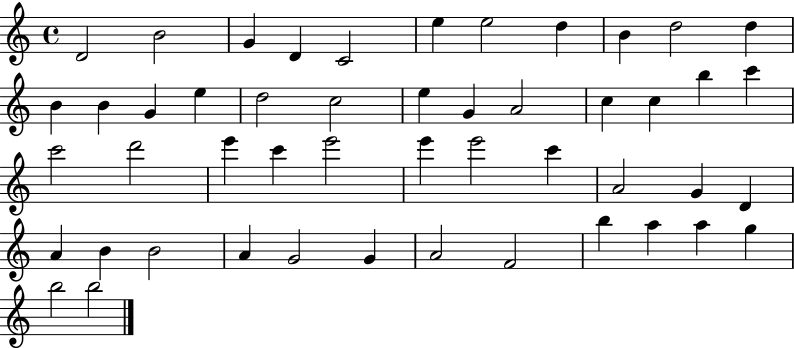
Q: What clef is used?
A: treble